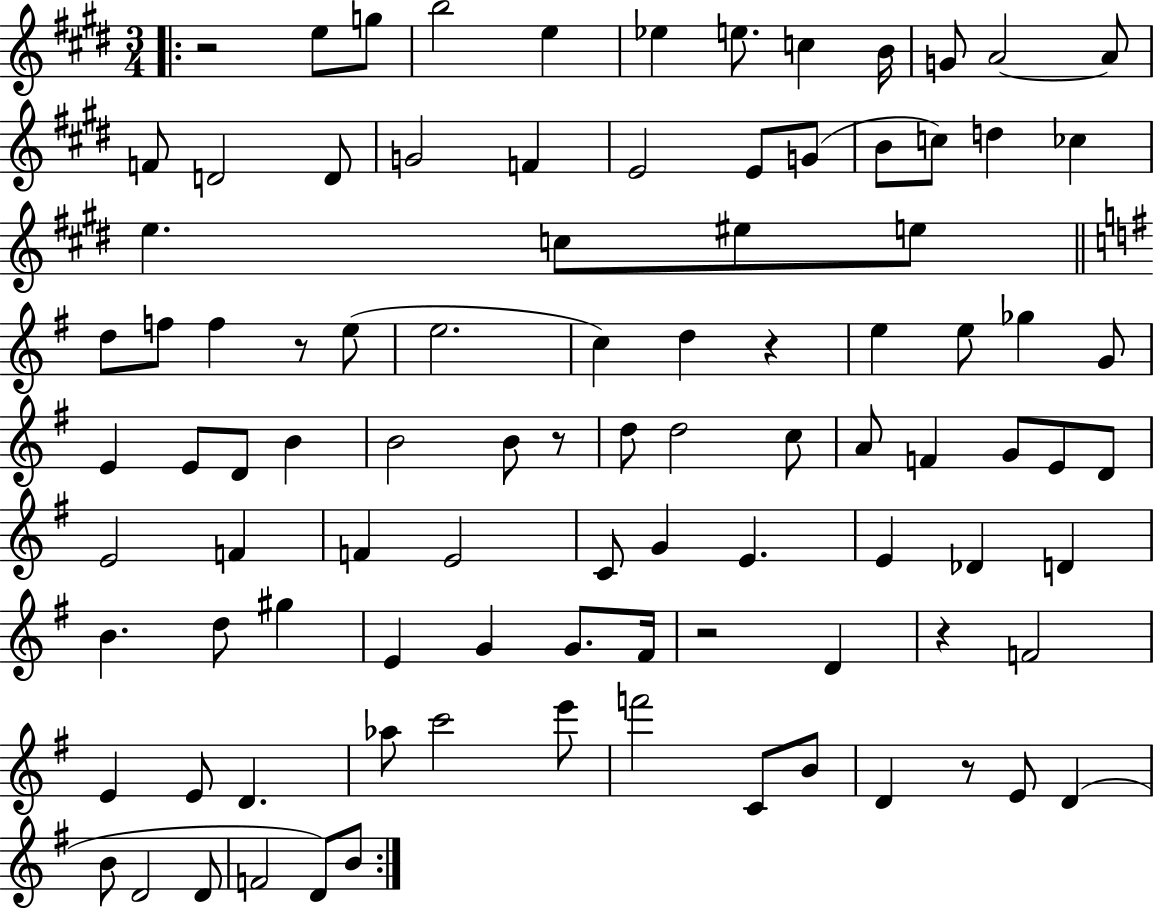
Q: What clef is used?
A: treble